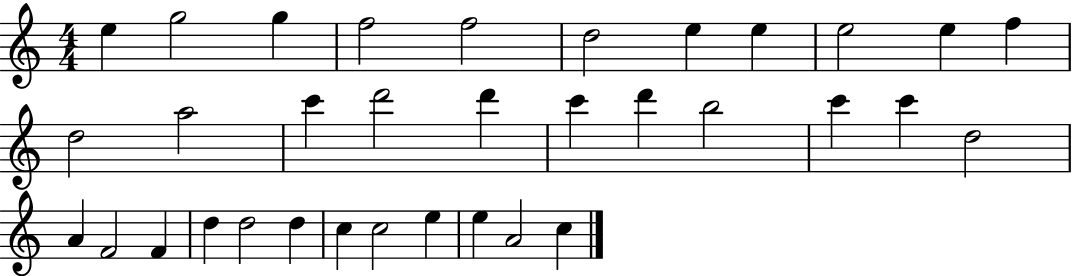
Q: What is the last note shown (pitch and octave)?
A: C5